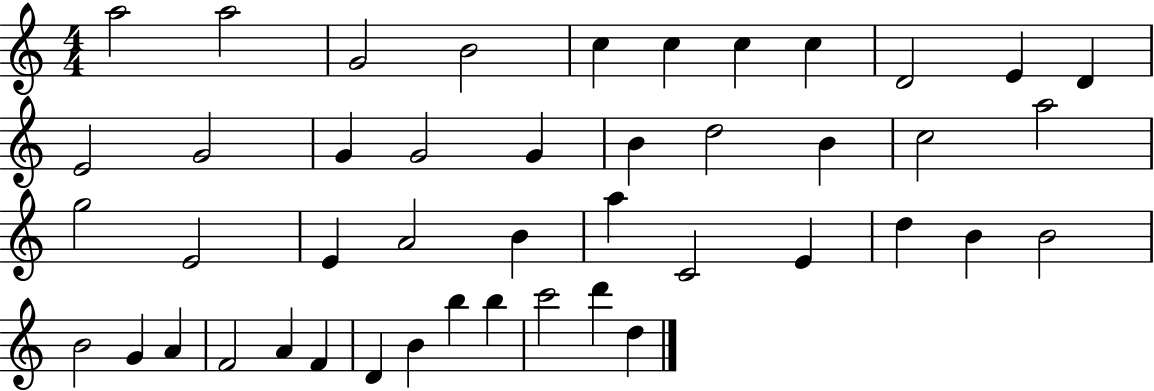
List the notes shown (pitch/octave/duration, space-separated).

A5/h A5/h G4/h B4/h C5/q C5/q C5/q C5/q D4/h E4/q D4/q E4/h G4/h G4/q G4/h G4/q B4/q D5/h B4/q C5/h A5/h G5/h E4/h E4/q A4/h B4/q A5/q C4/h E4/q D5/q B4/q B4/h B4/h G4/q A4/q F4/h A4/q F4/q D4/q B4/q B5/q B5/q C6/h D6/q D5/q